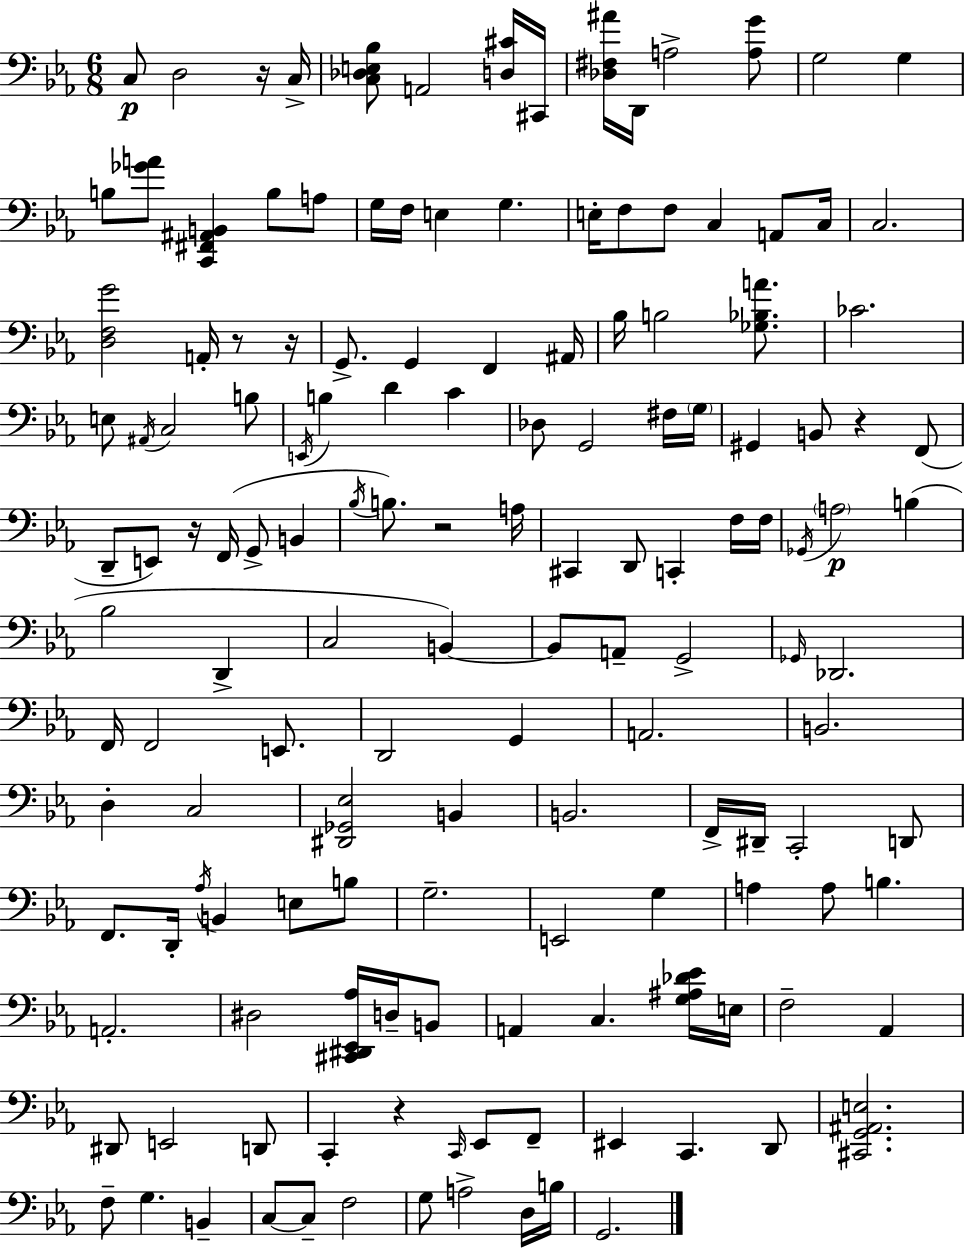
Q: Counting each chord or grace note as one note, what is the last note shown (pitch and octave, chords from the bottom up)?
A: G2